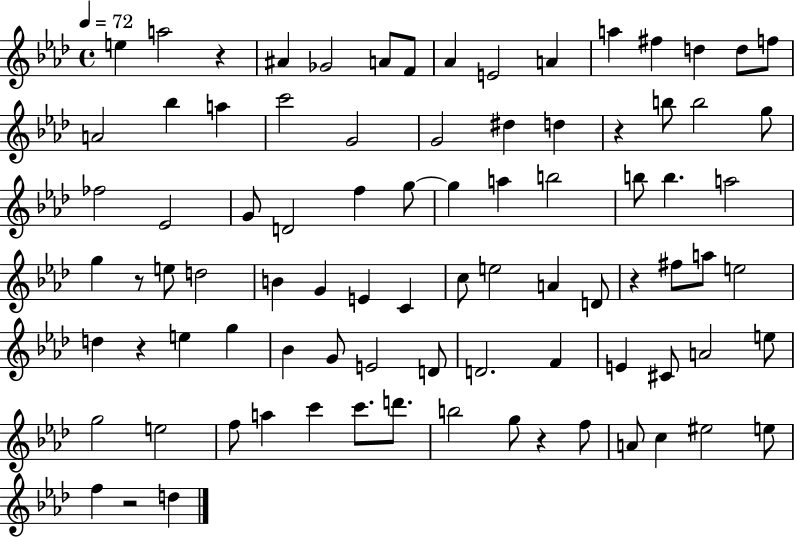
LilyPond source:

{
  \clef treble
  \time 4/4
  \defaultTimeSignature
  \key aes \major
  \tempo 4 = 72
  e''4 a''2 r4 | ais'4 ges'2 a'8 f'8 | aes'4 e'2 a'4 | a''4 fis''4 d''4 d''8 f''8 | \break a'2 bes''4 a''4 | c'''2 g'2 | g'2 dis''4 d''4 | r4 b''8 b''2 g''8 | \break fes''2 ees'2 | g'8 d'2 f''4 g''8~ | g''4 a''4 b''2 | b''8 b''4. a''2 | \break g''4 r8 e''8 d''2 | b'4 g'4 e'4 c'4 | c''8 e''2 a'4 d'8 | r4 fis''8 a''8 e''2 | \break d''4 r4 e''4 g''4 | bes'4 g'8 e'2 d'8 | d'2. f'4 | e'4 cis'8 a'2 e''8 | \break g''2 e''2 | f''8 a''4 c'''4 c'''8. d'''8. | b''2 g''8 r4 f''8 | a'8 c''4 eis''2 e''8 | \break f''4 r2 d''4 | \bar "|."
}